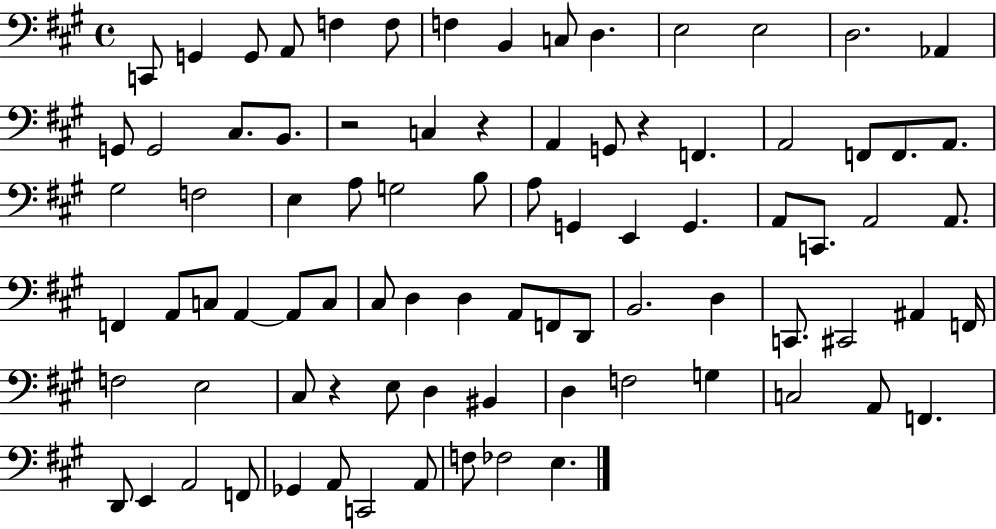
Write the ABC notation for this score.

X:1
T:
M:C
L:1/8
K:A clef=bass
=C,, =G,,2 =G,, A,, =F,2 =F, | =F,2 B,,2 =C, D,3 | E,4 E,4 | D,6 _A,,2 |
=G,, =G,,4 C,3/2 B,,3/2 | z4 =C,2 z2 | A,,2 =G,, z2 =F,,3 | A,,4 =F,, =F,,3/2 A,,3/2 |
G,4 =F,4 | E,2 A, =G,4 B, | A, =G,,2 E,,2 =G,,3 | A,, =C,,3/2 A,,4 A,,3/2 |
=F,,2 A,, =C, A,,2- A,, =C, | C, D,2 D,2 A,, =F,, D,, | B,,6 D,2 | =C,,3/2 ^C,,4 ^A,,2 =F,,/2 |
=F,4 E,4 | C, z2 E, D,2 ^B,,2 | D,2 =F,4 =G,2 | =C,4 A,, =F,,3 |
D,, E,,2 A,,4 =F,, | _G,,2 A,, =C,,4 A,, | =F, _F,4 E,3 |]